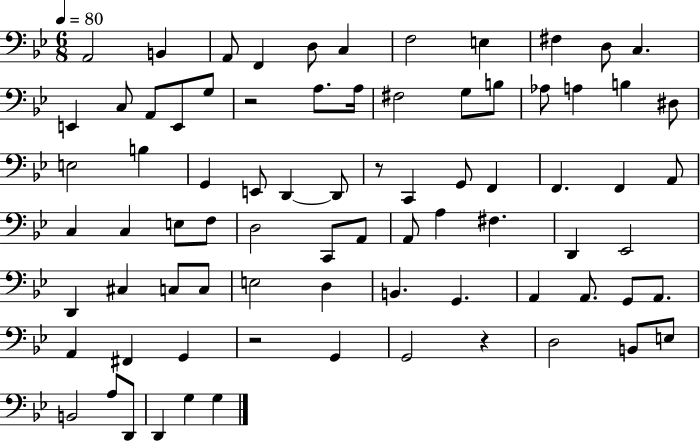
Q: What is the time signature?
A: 6/8